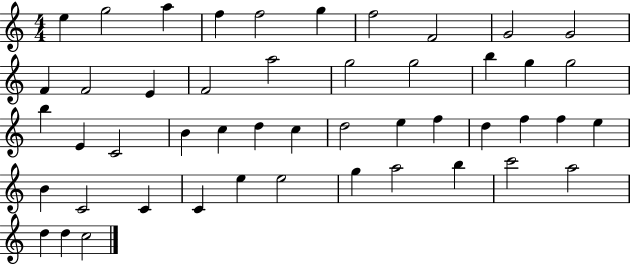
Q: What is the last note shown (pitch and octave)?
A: C5